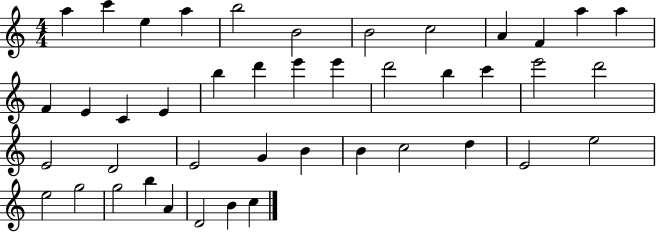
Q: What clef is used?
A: treble